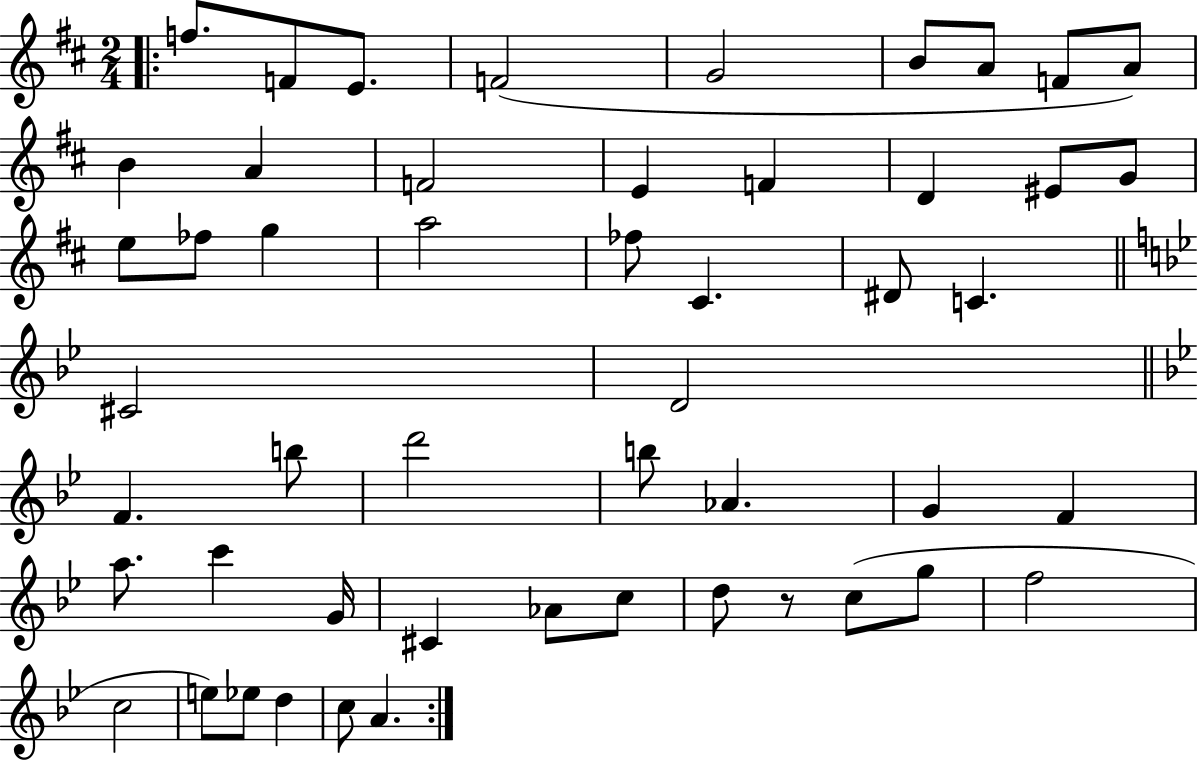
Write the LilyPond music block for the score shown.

{
  \clef treble
  \numericTimeSignature
  \time 2/4
  \key d \major
  \repeat volta 2 { \bar ".|:" f''8. f'8 e'8. | f'2( | g'2 | b'8 a'8 f'8 a'8) | \break b'4 a'4 | f'2 | e'4 f'4 | d'4 eis'8 g'8 | \break e''8 fes''8 g''4 | a''2 | fes''8 cis'4. | dis'8 c'4. | \break \bar "||" \break \key bes \major cis'2 | d'2 | \bar "||" \break \key bes \major f'4. b''8 | d'''2 | b''8 aes'4. | g'4 f'4 | \break a''8. c'''4 g'16 | cis'4 aes'8 c''8 | d''8 r8 c''8( g''8 | f''2 | \break c''2 | e''8) ees''8 d''4 | c''8 a'4. | }
}